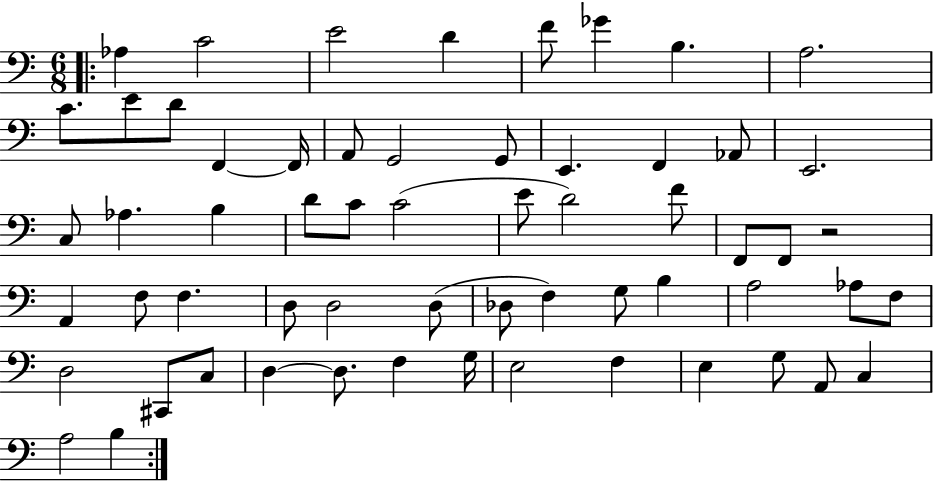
{
  \clef bass
  \numericTimeSignature
  \time 6/8
  \key c \major
  \repeat volta 2 { \bar ".|:" aes4 c'2 | e'2 d'4 | f'8 ges'4 b4. | a2. | \break c'8. e'8 d'8 f,4~ f,16 | a,8 g,2 g,8 | e,4. f,4 aes,8 | e,2. | \break c8 aes4. b4 | d'8 c'8 c'2( | e'8 d'2) f'8 | f,8 f,8 r2 | \break a,4 f8 f4. | d8 d2 d8( | des8 f4) g8 b4 | a2 aes8 f8 | \break d2 cis,8 c8 | d4~ d8. f4 g16 | e2 f4 | e4 g8 a,8 c4 | \break a2 b4 | }
}